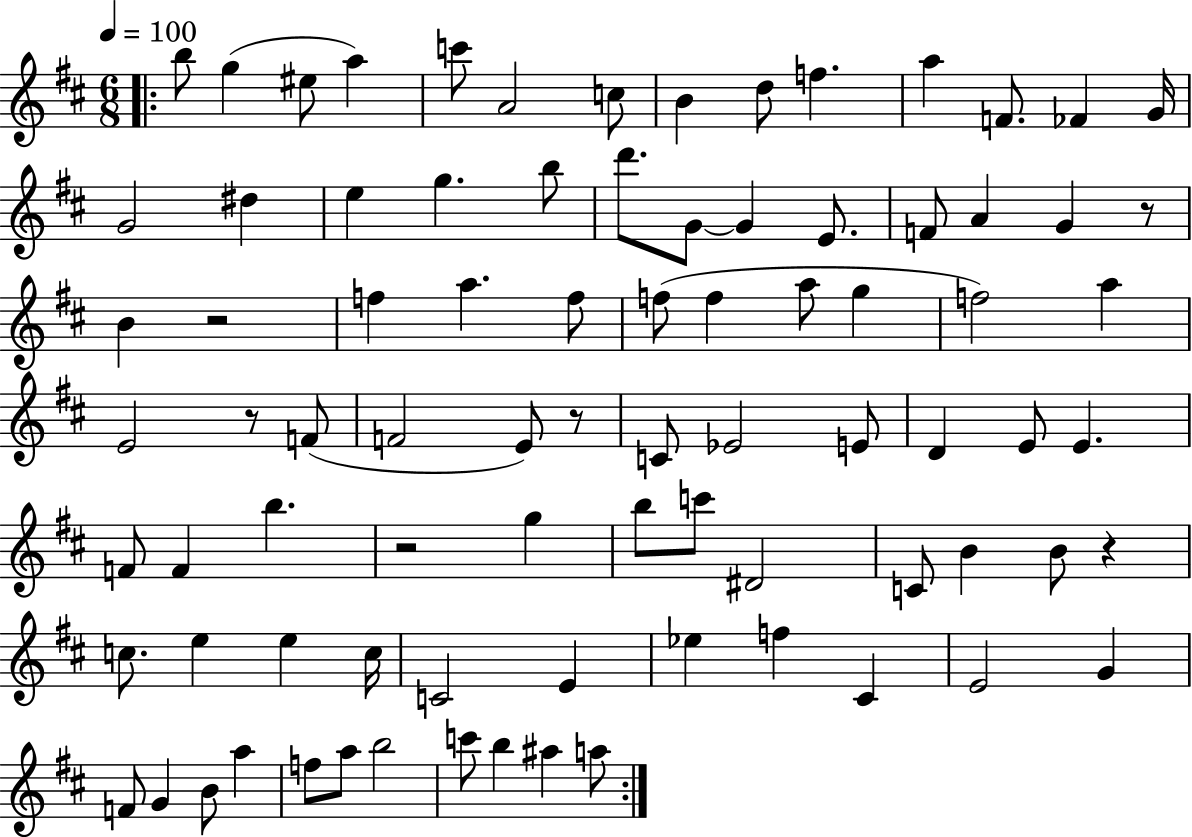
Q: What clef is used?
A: treble